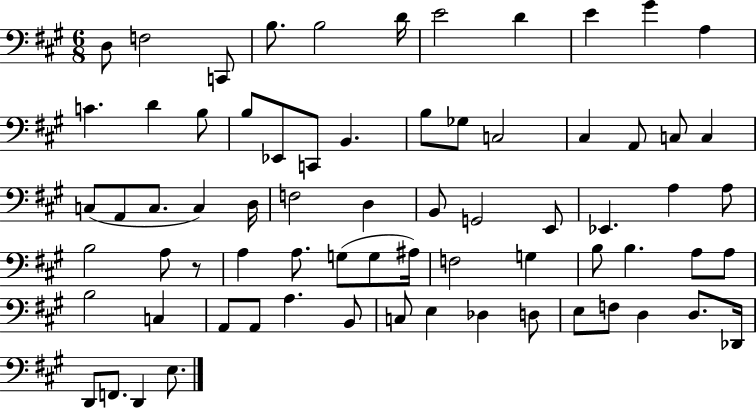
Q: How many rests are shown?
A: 1